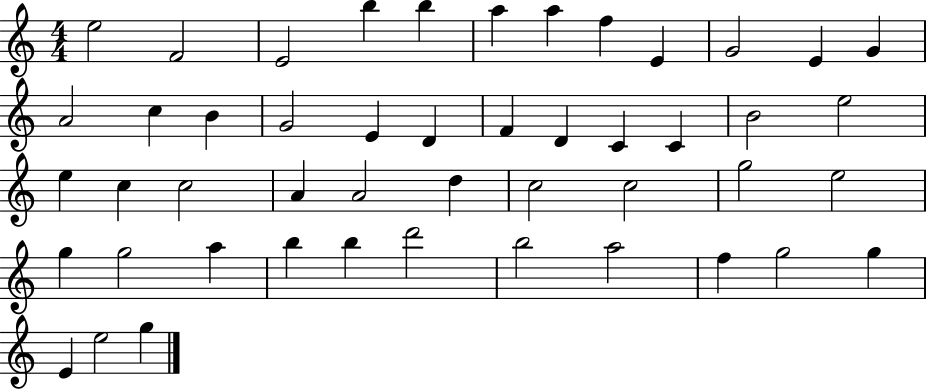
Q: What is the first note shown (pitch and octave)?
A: E5